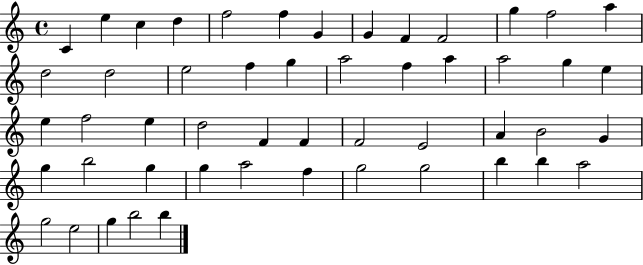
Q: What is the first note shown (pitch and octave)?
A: C4